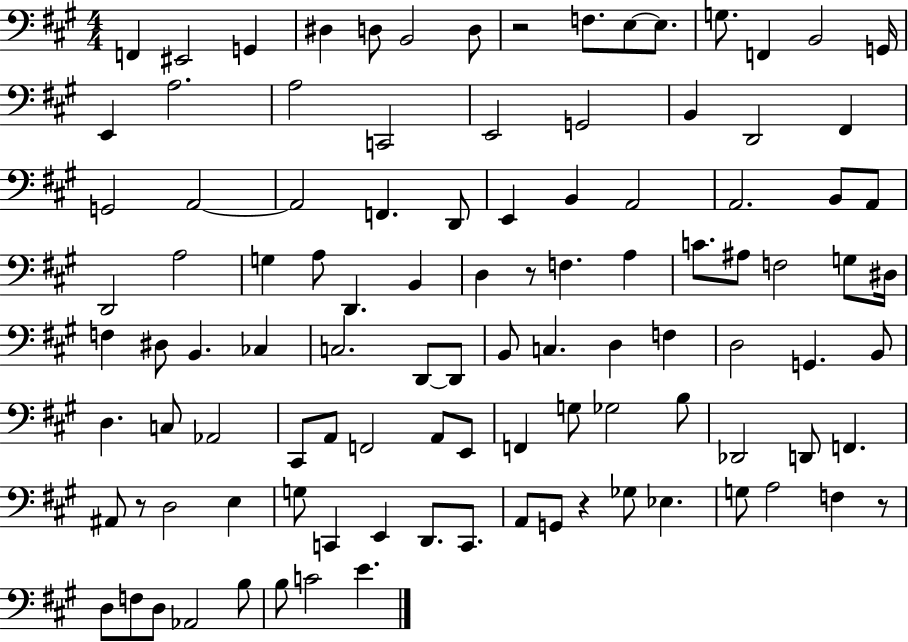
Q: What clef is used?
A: bass